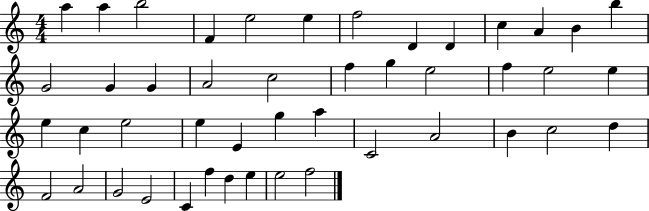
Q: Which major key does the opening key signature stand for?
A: C major